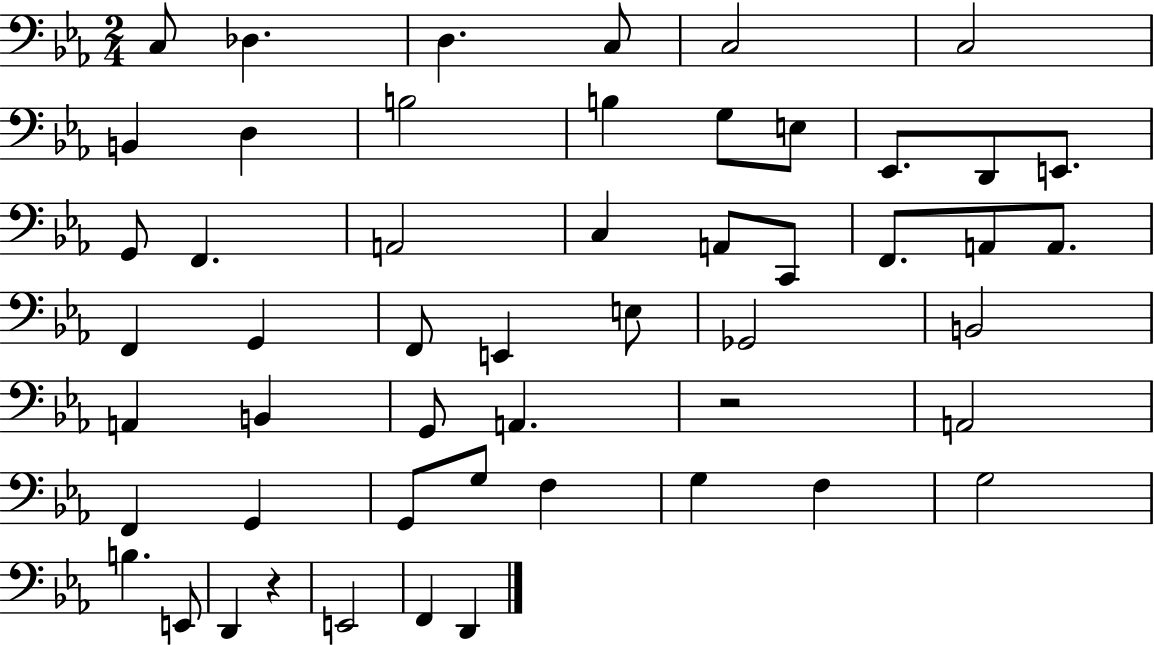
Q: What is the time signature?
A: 2/4